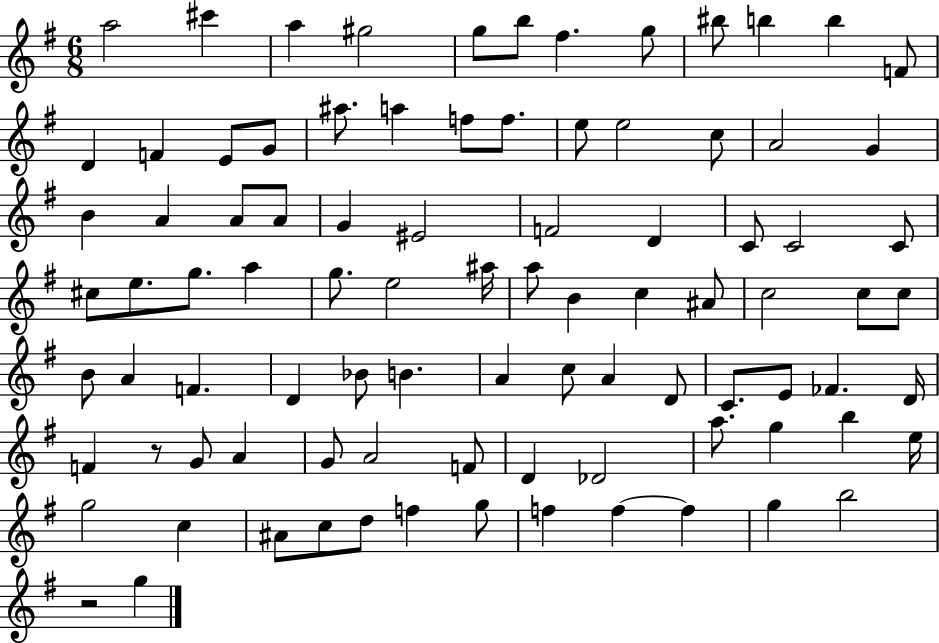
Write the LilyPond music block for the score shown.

{
  \clef treble
  \numericTimeSignature
  \time 6/8
  \key g \major
  a''2 cis'''4 | a''4 gis''2 | g''8 b''8 fis''4. g''8 | bis''8 b''4 b''4 f'8 | \break d'4 f'4 e'8 g'8 | ais''8. a''4 f''8 f''8. | e''8 e''2 c''8 | a'2 g'4 | \break b'4 a'4 a'8 a'8 | g'4 eis'2 | f'2 d'4 | c'8 c'2 c'8 | \break cis''8 e''8. g''8. a''4 | g''8. e''2 ais''16 | a''8 b'4 c''4 ais'8 | c''2 c''8 c''8 | \break b'8 a'4 f'4. | d'4 bes'8 b'4. | a'4 c''8 a'4 d'8 | c'8. e'8 fes'4. d'16 | \break f'4 r8 g'8 a'4 | g'8 a'2 f'8 | d'4 des'2 | a''8. g''4 b''4 e''16 | \break g''2 c''4 | ais'8 c''8 d''8 f''4 g''8 | f''4 f''4~ f''4 | g''4 b''2 | \break r2 g''4 | \bar "|."
}